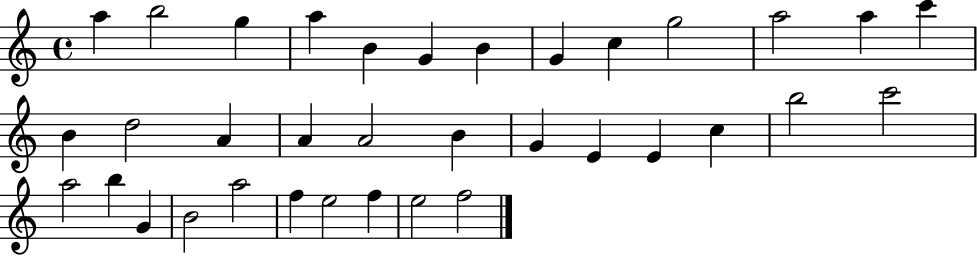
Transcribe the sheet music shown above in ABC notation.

X:1
T:
M:C
L:1/8
K:C
a2 b4 g2 | a2 B2 G2 B2 | G2 c2 g4 | a4 a2 c'2 |
B2 d4 A2 | A2 A4 B2 | G2 E2 E2 c2 | b4 c'4 |
a4 b2 G2 | B4 a4 | f2 e4 f2 | e4 f4 |]